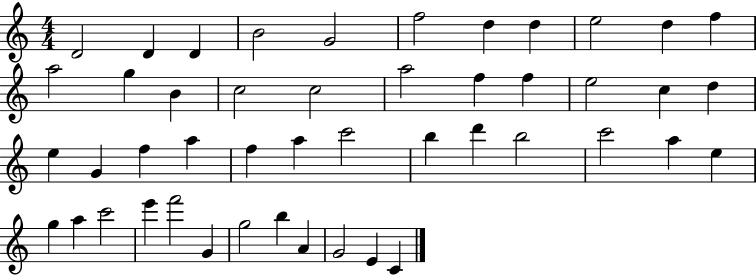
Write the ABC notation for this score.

X:1
T:
M:4/4
L:1/8
K:C
D4 D2 D2 | B4 G4 | f4 d2 d2 | e4 d2 f2 |
a4 g2 B2 | c4 c4 | a4 f2 f2 | e4 c2 d2 |
e2 G2 f2 a2 | f2 a2 c'4 | b2 d'2 b4 | c'4 a2 e2 |
g2 a2 c'4 | e'2 f'4 G2 | g4 b2 A2 | G4 E2 C2 |]